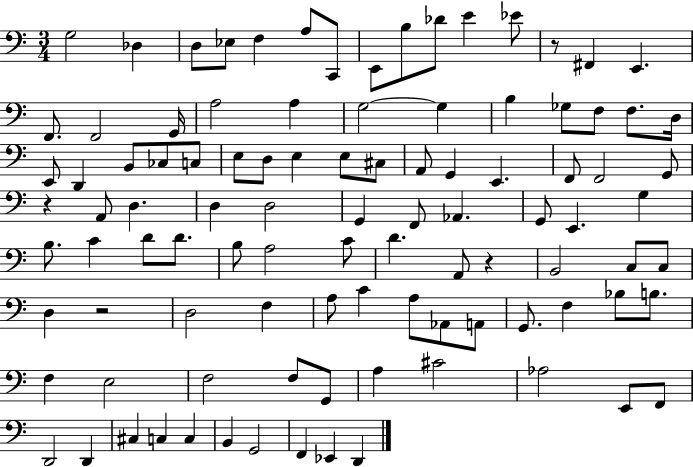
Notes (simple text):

G3/h Db3/q D3/e Eb3/e F3/q A3/e C2/e E2/e B3/e Db4/e E4/q Eb4/e R/e F#2/q E2/q. F2/e. F2/h G2/s A3/h A3/q G3/h G3/q B3/q Gb3/e F3/e F3/e. D3/s E2/e D2/q B2/e Cb3/e C3/e E3/e D3/e E3/q E3/e C#3/e A2/e G2/q E2/q. F2/e F2/h G2/e R/q A2/e D3/q. D3/q D3/h G2/q F2/e Ab2/q. G2/e E2/q. G3/q B3/e. C4/q D4/e D4/e. B3/e A3/h C4/e D4/q. A2/e R/q B2/h C3/e C3/e D3/q R/h D3/h F3/q A3/e C4/q A3/e Ab2/e A2/e G2/e. F3/q Bb3/e B3/e. F3/q E3/h F3/h F3/e G2/e A3/q C#4/h Ab3/h E2/e F2/e D2/h D2/q C#3/q C3/q C3/q B2/q G2/h F2/q Eb2/q D2/q